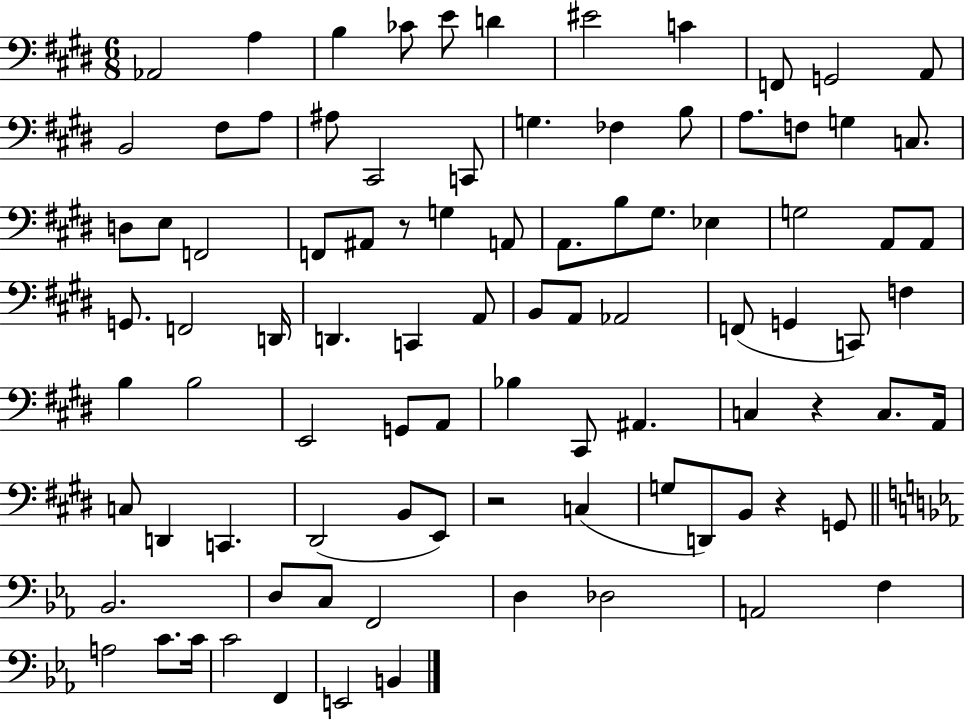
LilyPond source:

{
  \clef bass
  \numericTimeSignature
  \time 6/8
  \key e \major
  aes,2 a4 | b4 ces'8 e'8 d'4 | eis'2 c'4 | f,8 g,2 a,8 | \break b,2 fis8 a8 | ais8 cis,2 c,8 | g4. fes4 b8 | a8. f8 g4 c8. | \break d8 e8 f,2 | f,8 ais,8 r8 g4 a,8 | a,8. b8 gis8. ees4 | g2 a,8 a,8 | \break g,8. f,2 d,16 | d,4. c,4 a,8 | b,8 a,8 aes,2 | f,8( g,4 c,8) f4 | \break b4 b2 | e,2 g,8 a,8 | bes4 cis,8 ais,4. | c4 r4 c8. a,16 | \break c8 d,4 c,4. | dis,2( b,8 e,8) | r2 c4( | g8 d,8) b,8 r4 g,8 | \break \bar "||" \break \key c \minor bes,2. | d8 c8 f,2 | d4 des2 | a,2 f4 | \break a2 c'8. c'16 | c'2 f,4 | e,2 b,4 | \bar "|."
}